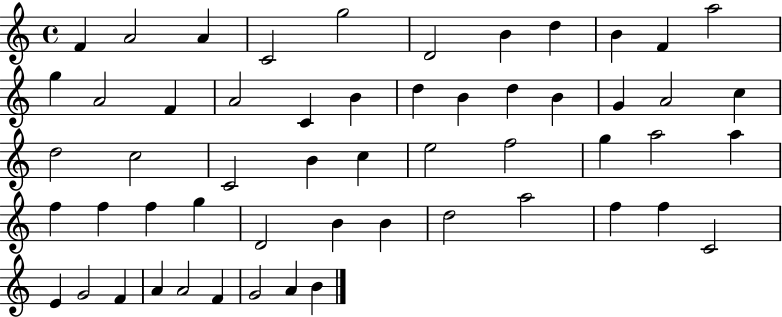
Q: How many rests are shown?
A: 0